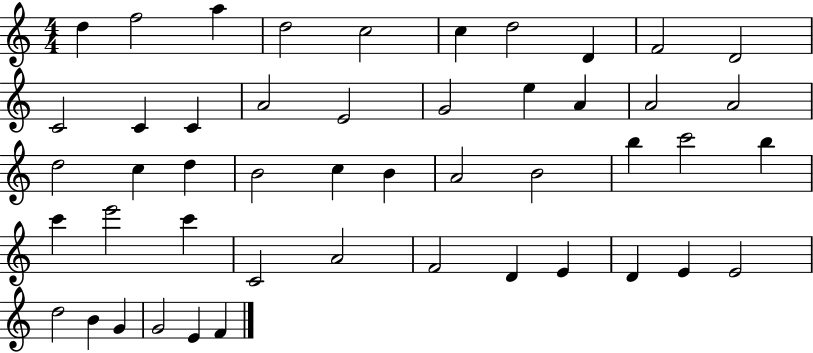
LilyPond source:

{
  \clef treble
  \numericTimeSignature
  \time 4/4
  \key c \major
  d''4 f''2 a''4 | d''2 c''2 | c''4 d''2 d'4 | f'2 d'2 | \break c'2 c'4 c'4 | a'2 e'2 | g'2 e''4 a'4 | a'2 a'2 | \break d''2 c''4 d''4 | b'2 c''4 b'4 | a'2 b'2 | b''4 c'''2 b''4 | \break c'''4 e'''2 c'''4 | c'2 a'2 | f'2 d'4 e'4 | d'4 e'4 e'2 | \break d''2 b'4 g'4 | g'2 e'4 f'4 | \bar "|."
}